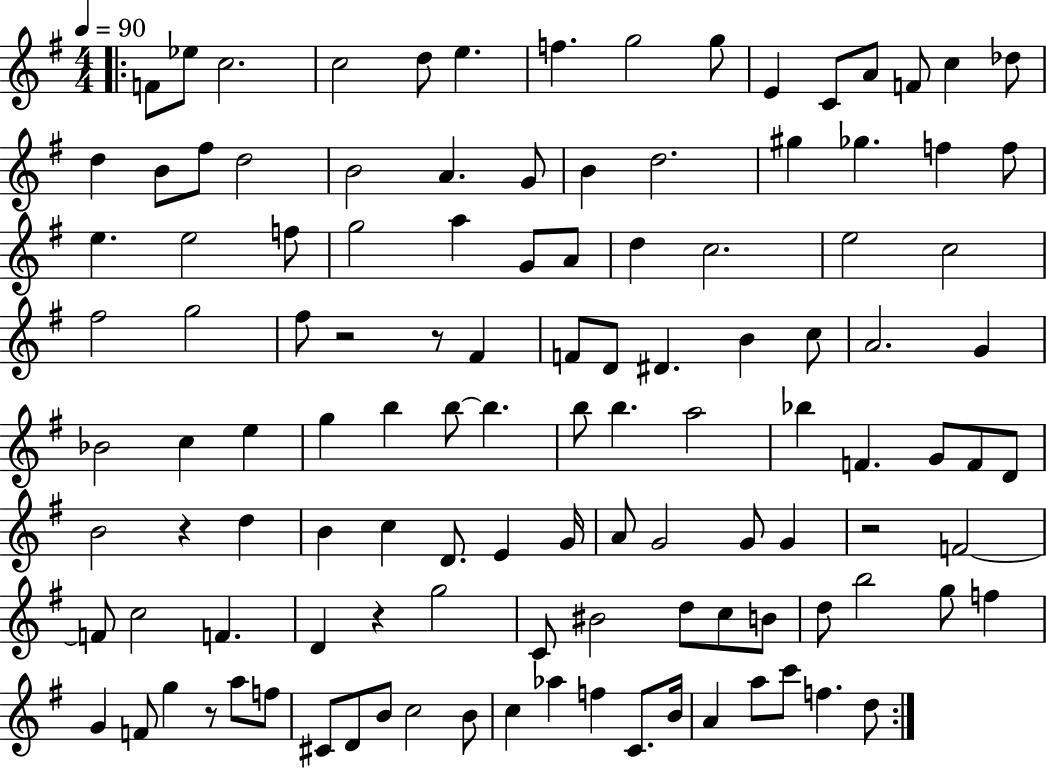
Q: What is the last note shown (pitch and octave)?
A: D5